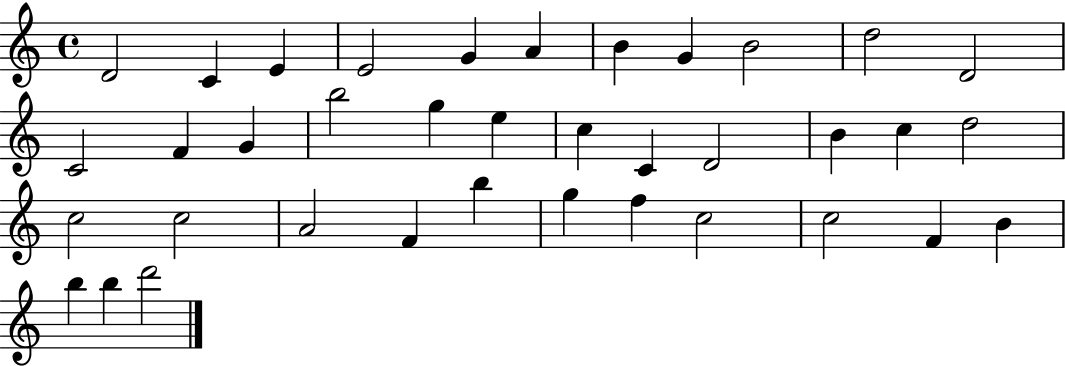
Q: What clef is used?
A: treble